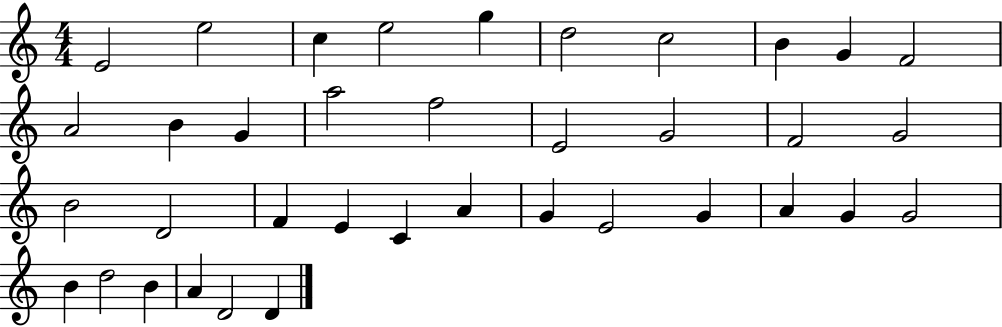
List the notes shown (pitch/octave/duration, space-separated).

E4/h E5/h C5/q E5/h G5/q D5/h C5/h B4/q G4/q F4/h A4/h B4/q G4/q A5/h F5/h E4/h G4/h F4/h G4/h B4/h D4/h F4/q E4/q C4/q A4/q G4/q E4/h G4/q A4/q G4/q G4/h B4/q D5/h B4/q A4/q D4/h D4/q